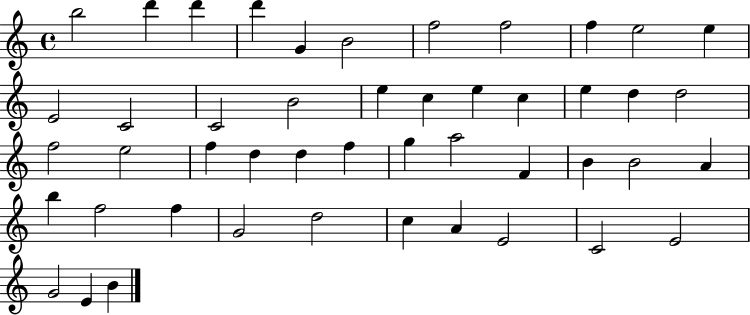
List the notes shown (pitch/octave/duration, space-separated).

B5/h D6/q D6/q D6/q G4/q B4/h F5/h F5/h F5/q E5/h E5/q E4/h C4/h C4/h B4/h E5/q C5/q E5/q C5/q E5/q D5/q D5/h F5/h E5/h F5/q D5/q D5/q F5/q G5/q A5/h F4/q B4/q B4/h A4/q B5/q F5/h F5/q G4/h D5/h C5/q A4/q E4/h C4/h E4/h G4/h E4/q B4/q